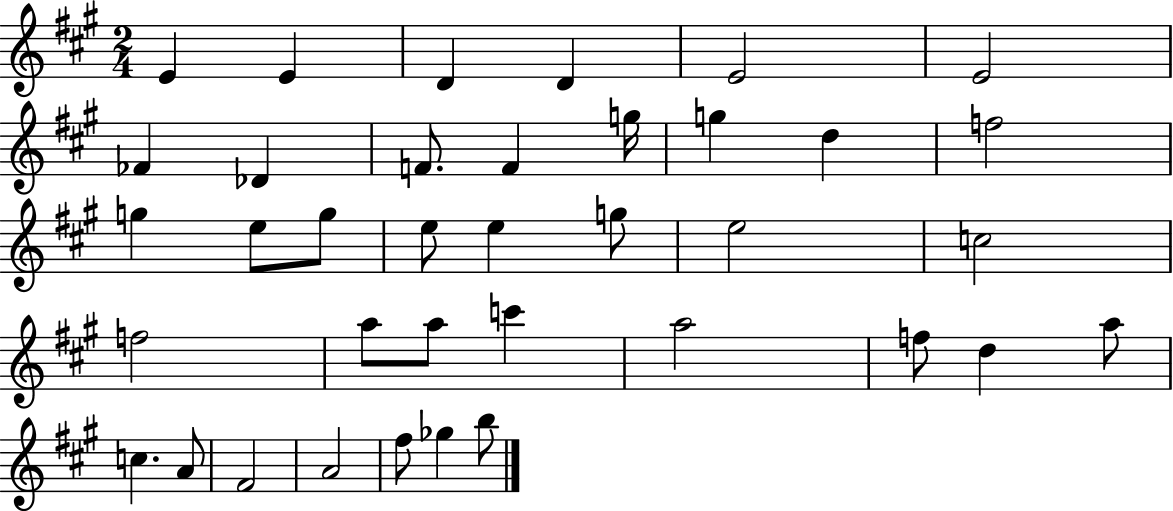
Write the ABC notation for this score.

X:1
T:
M:2/4
L:1/8
K:A
E2 E2 | D2 D2 | E4 | E4 |
_F2 _D2 | =F3/2 =F2 =g/2 | =g2 d2 | =f4 |
=g2 e =g | e e2 =g | e4 | =c4 |
=f4 | a a =c'2 | a4 | =f d2 a |
=c3 A | F4 | A4 | f _g2 b |]